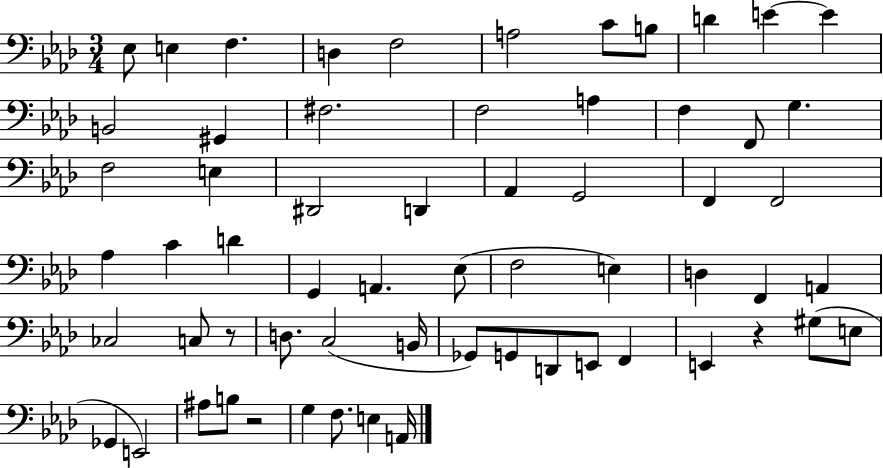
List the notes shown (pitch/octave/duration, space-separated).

Eb3/e E3/q F3/q. D3/q F3/h A3/h C4/e B3/e D4/q E4/q E4/q B2/h G#2/q F#3/h. F3/h A3/q F3/q F2/e G3/q. F3/h E3/q D#2/h D2/q Ab2/q G2/h F2/q F2/h Ab3/q C4/q D4/q G2/q A2/q. Eb3/e F3/h E3/q D3/q F2/q A2/q Cb3/h C3/e R/e D3/e. C3/h B2/s Gb2/e G2/e D2/e E2/e F2/q E2/q R/q G#3/e E3/e Gb2/q E2/h A#3/e B3/e R/h G3/q F3/e. E3/q A2/s